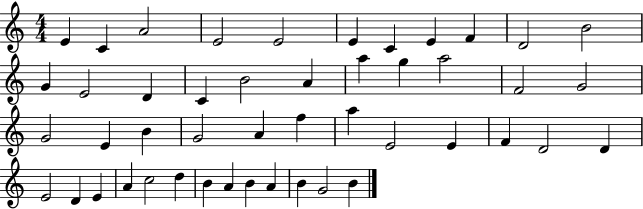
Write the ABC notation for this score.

X:1
T:
M:4/4
L:1/8
K:C
E2 C2 A4 | E4 E4 | E2 C2 E2 F2 | D4 B4 |
G2 E4 D2 | C2 B4 A2 | a2 g2 a4 | F4 G4 |
G4 E2 B2 | G4 A2 f2 | a2 E4 E2 | F2 D4 D2 |
E4 D2 E2 | A2 c4 d2 | B2 A2 B2 A2 | B2 G4 B2 |]